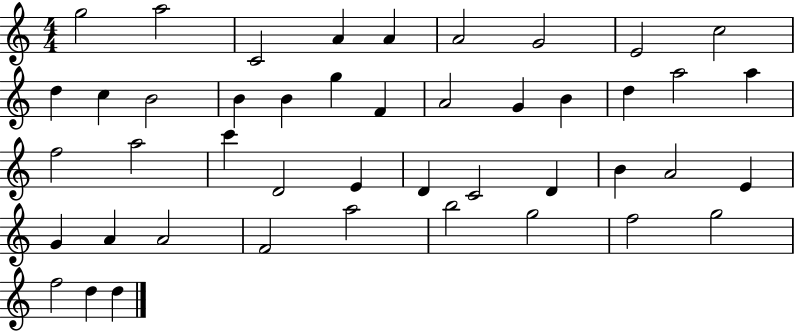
X:1
T:
M:4/4
L:1/8
K:C
g4 a4 | C4 A2 A2 | A4 G4 | E4 c4 |
d2 c2 B4 | B2 B2 g2 F2 | A4 G2 B2 | d2 a4 a2 |
f4 a4 | c'2 D4 E2 | D2 C4 D2 | B2 A4 E2 |
G2 A2 A4 | F4 a4 | b4 g4 | f4 g4 |
f4 d2 d2 |]